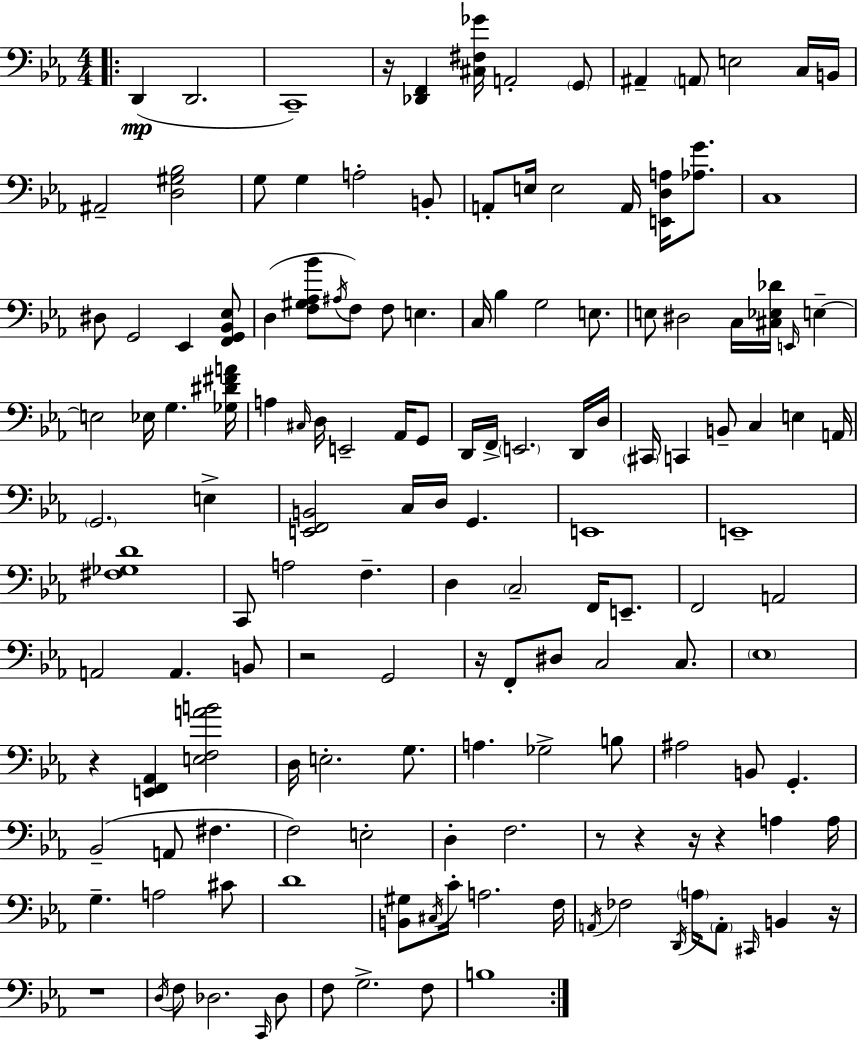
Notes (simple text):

D2/q D2/h. C2/w R/s [Db2,F2]/q [C#3,F#3,Gb4]/s A2/h G2/e A#2/q A2/e E3/h C3/s B2/s A#2/h [D3,G#3,Bb3]/h G3/e G3/q A3/h B2/e A2/e E3/s E3/h A2/s [E2,D3,A3]/s [Ab3,G4]/e. C3/w D#3/e G2/h Eb2/q [F2,G2,Bb2,Eb3]/e D3/q [F3,G#3,Ab3,Bb4]/e {A#3/s} F3/e F3/e E3/q. C3/s Bb3/q G3/h E3/e. E3/e D#3/h C3/s [C#3,Eb3,Db4]/s {E2/s} E3/q E3/h Eb3/s G3/q. [Gb3,D#4,F#4,A4]/s A3/q {C#3/s} D3/s E2/h Ab2/s G2/e D2/s F2/s E2/h. D2/s D3/s C#2/s C2/q B2/e C3/q E3/q A2/s G2/h. E3/q [E2,F2,B2]/h C3/s D3/s G2/q. E2/w E2/w [F#3,Gb3,D4]/w C2/e A3/h F3/q. D3/q C3/h F2/s E2/e. F2/h A2/h A2/h A2/q. B2/e R/h G2/h R/s F2/e D#3/e C3/h C3/e. Eb3/w R/q [E2,F2,Ab2]/q [E3,F3,A4,B4]/h D3/s E3/h. G3/e. A3/q. Gb3/h B3/e A#3/h B2/e G2/q. Bb2/h A2/e F#3/q. F3/h E3/h D3/q F3/h. R/e R/q R/s R/q A3/q A3/s G3/q. A3/h C#4/e D4/w [B2,G#3]/e {C#3/s} C4/s A3/h. F3/s {A2/s} Fb3/h {D2/s} A3/s A2/e {C#2/s} B2/q R/s R/w {D3/s} F3/e Db3/h. {C2/s} Db3/e F3/e G3/h. F3/e B3/w